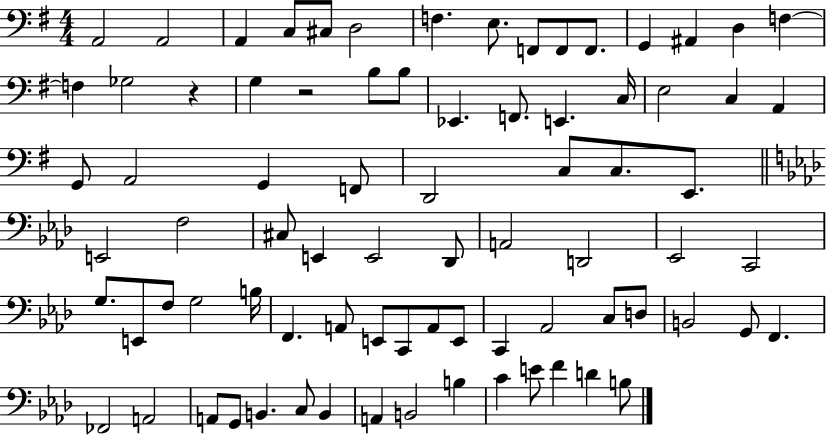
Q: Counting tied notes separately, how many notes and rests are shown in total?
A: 80